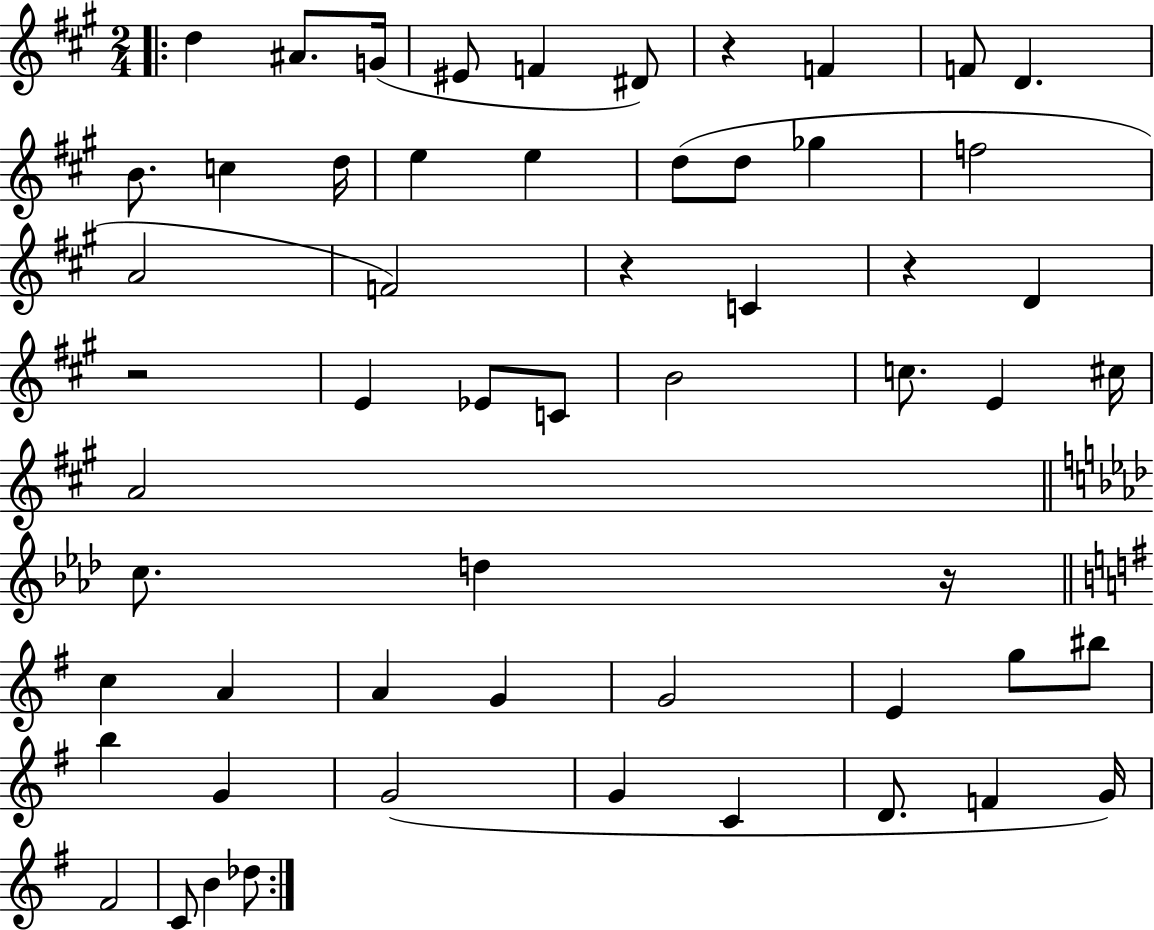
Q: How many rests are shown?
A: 5